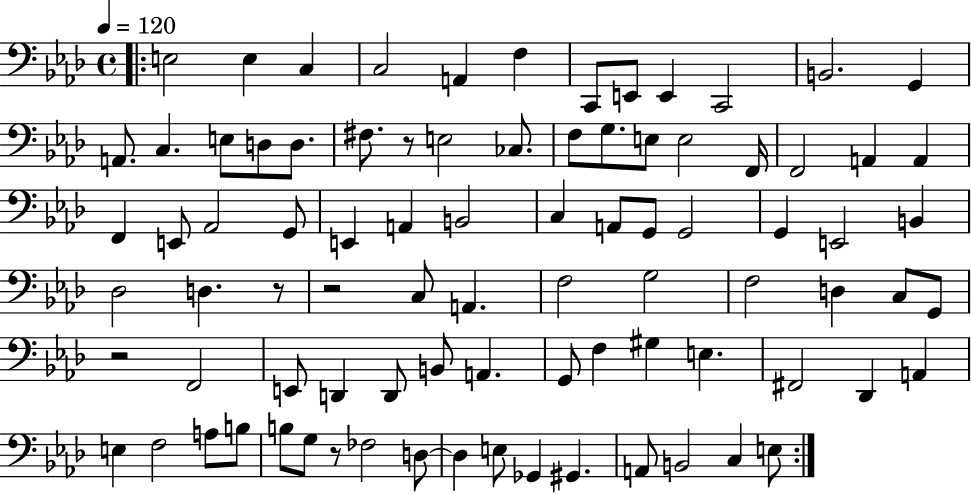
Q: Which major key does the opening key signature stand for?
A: Ab major